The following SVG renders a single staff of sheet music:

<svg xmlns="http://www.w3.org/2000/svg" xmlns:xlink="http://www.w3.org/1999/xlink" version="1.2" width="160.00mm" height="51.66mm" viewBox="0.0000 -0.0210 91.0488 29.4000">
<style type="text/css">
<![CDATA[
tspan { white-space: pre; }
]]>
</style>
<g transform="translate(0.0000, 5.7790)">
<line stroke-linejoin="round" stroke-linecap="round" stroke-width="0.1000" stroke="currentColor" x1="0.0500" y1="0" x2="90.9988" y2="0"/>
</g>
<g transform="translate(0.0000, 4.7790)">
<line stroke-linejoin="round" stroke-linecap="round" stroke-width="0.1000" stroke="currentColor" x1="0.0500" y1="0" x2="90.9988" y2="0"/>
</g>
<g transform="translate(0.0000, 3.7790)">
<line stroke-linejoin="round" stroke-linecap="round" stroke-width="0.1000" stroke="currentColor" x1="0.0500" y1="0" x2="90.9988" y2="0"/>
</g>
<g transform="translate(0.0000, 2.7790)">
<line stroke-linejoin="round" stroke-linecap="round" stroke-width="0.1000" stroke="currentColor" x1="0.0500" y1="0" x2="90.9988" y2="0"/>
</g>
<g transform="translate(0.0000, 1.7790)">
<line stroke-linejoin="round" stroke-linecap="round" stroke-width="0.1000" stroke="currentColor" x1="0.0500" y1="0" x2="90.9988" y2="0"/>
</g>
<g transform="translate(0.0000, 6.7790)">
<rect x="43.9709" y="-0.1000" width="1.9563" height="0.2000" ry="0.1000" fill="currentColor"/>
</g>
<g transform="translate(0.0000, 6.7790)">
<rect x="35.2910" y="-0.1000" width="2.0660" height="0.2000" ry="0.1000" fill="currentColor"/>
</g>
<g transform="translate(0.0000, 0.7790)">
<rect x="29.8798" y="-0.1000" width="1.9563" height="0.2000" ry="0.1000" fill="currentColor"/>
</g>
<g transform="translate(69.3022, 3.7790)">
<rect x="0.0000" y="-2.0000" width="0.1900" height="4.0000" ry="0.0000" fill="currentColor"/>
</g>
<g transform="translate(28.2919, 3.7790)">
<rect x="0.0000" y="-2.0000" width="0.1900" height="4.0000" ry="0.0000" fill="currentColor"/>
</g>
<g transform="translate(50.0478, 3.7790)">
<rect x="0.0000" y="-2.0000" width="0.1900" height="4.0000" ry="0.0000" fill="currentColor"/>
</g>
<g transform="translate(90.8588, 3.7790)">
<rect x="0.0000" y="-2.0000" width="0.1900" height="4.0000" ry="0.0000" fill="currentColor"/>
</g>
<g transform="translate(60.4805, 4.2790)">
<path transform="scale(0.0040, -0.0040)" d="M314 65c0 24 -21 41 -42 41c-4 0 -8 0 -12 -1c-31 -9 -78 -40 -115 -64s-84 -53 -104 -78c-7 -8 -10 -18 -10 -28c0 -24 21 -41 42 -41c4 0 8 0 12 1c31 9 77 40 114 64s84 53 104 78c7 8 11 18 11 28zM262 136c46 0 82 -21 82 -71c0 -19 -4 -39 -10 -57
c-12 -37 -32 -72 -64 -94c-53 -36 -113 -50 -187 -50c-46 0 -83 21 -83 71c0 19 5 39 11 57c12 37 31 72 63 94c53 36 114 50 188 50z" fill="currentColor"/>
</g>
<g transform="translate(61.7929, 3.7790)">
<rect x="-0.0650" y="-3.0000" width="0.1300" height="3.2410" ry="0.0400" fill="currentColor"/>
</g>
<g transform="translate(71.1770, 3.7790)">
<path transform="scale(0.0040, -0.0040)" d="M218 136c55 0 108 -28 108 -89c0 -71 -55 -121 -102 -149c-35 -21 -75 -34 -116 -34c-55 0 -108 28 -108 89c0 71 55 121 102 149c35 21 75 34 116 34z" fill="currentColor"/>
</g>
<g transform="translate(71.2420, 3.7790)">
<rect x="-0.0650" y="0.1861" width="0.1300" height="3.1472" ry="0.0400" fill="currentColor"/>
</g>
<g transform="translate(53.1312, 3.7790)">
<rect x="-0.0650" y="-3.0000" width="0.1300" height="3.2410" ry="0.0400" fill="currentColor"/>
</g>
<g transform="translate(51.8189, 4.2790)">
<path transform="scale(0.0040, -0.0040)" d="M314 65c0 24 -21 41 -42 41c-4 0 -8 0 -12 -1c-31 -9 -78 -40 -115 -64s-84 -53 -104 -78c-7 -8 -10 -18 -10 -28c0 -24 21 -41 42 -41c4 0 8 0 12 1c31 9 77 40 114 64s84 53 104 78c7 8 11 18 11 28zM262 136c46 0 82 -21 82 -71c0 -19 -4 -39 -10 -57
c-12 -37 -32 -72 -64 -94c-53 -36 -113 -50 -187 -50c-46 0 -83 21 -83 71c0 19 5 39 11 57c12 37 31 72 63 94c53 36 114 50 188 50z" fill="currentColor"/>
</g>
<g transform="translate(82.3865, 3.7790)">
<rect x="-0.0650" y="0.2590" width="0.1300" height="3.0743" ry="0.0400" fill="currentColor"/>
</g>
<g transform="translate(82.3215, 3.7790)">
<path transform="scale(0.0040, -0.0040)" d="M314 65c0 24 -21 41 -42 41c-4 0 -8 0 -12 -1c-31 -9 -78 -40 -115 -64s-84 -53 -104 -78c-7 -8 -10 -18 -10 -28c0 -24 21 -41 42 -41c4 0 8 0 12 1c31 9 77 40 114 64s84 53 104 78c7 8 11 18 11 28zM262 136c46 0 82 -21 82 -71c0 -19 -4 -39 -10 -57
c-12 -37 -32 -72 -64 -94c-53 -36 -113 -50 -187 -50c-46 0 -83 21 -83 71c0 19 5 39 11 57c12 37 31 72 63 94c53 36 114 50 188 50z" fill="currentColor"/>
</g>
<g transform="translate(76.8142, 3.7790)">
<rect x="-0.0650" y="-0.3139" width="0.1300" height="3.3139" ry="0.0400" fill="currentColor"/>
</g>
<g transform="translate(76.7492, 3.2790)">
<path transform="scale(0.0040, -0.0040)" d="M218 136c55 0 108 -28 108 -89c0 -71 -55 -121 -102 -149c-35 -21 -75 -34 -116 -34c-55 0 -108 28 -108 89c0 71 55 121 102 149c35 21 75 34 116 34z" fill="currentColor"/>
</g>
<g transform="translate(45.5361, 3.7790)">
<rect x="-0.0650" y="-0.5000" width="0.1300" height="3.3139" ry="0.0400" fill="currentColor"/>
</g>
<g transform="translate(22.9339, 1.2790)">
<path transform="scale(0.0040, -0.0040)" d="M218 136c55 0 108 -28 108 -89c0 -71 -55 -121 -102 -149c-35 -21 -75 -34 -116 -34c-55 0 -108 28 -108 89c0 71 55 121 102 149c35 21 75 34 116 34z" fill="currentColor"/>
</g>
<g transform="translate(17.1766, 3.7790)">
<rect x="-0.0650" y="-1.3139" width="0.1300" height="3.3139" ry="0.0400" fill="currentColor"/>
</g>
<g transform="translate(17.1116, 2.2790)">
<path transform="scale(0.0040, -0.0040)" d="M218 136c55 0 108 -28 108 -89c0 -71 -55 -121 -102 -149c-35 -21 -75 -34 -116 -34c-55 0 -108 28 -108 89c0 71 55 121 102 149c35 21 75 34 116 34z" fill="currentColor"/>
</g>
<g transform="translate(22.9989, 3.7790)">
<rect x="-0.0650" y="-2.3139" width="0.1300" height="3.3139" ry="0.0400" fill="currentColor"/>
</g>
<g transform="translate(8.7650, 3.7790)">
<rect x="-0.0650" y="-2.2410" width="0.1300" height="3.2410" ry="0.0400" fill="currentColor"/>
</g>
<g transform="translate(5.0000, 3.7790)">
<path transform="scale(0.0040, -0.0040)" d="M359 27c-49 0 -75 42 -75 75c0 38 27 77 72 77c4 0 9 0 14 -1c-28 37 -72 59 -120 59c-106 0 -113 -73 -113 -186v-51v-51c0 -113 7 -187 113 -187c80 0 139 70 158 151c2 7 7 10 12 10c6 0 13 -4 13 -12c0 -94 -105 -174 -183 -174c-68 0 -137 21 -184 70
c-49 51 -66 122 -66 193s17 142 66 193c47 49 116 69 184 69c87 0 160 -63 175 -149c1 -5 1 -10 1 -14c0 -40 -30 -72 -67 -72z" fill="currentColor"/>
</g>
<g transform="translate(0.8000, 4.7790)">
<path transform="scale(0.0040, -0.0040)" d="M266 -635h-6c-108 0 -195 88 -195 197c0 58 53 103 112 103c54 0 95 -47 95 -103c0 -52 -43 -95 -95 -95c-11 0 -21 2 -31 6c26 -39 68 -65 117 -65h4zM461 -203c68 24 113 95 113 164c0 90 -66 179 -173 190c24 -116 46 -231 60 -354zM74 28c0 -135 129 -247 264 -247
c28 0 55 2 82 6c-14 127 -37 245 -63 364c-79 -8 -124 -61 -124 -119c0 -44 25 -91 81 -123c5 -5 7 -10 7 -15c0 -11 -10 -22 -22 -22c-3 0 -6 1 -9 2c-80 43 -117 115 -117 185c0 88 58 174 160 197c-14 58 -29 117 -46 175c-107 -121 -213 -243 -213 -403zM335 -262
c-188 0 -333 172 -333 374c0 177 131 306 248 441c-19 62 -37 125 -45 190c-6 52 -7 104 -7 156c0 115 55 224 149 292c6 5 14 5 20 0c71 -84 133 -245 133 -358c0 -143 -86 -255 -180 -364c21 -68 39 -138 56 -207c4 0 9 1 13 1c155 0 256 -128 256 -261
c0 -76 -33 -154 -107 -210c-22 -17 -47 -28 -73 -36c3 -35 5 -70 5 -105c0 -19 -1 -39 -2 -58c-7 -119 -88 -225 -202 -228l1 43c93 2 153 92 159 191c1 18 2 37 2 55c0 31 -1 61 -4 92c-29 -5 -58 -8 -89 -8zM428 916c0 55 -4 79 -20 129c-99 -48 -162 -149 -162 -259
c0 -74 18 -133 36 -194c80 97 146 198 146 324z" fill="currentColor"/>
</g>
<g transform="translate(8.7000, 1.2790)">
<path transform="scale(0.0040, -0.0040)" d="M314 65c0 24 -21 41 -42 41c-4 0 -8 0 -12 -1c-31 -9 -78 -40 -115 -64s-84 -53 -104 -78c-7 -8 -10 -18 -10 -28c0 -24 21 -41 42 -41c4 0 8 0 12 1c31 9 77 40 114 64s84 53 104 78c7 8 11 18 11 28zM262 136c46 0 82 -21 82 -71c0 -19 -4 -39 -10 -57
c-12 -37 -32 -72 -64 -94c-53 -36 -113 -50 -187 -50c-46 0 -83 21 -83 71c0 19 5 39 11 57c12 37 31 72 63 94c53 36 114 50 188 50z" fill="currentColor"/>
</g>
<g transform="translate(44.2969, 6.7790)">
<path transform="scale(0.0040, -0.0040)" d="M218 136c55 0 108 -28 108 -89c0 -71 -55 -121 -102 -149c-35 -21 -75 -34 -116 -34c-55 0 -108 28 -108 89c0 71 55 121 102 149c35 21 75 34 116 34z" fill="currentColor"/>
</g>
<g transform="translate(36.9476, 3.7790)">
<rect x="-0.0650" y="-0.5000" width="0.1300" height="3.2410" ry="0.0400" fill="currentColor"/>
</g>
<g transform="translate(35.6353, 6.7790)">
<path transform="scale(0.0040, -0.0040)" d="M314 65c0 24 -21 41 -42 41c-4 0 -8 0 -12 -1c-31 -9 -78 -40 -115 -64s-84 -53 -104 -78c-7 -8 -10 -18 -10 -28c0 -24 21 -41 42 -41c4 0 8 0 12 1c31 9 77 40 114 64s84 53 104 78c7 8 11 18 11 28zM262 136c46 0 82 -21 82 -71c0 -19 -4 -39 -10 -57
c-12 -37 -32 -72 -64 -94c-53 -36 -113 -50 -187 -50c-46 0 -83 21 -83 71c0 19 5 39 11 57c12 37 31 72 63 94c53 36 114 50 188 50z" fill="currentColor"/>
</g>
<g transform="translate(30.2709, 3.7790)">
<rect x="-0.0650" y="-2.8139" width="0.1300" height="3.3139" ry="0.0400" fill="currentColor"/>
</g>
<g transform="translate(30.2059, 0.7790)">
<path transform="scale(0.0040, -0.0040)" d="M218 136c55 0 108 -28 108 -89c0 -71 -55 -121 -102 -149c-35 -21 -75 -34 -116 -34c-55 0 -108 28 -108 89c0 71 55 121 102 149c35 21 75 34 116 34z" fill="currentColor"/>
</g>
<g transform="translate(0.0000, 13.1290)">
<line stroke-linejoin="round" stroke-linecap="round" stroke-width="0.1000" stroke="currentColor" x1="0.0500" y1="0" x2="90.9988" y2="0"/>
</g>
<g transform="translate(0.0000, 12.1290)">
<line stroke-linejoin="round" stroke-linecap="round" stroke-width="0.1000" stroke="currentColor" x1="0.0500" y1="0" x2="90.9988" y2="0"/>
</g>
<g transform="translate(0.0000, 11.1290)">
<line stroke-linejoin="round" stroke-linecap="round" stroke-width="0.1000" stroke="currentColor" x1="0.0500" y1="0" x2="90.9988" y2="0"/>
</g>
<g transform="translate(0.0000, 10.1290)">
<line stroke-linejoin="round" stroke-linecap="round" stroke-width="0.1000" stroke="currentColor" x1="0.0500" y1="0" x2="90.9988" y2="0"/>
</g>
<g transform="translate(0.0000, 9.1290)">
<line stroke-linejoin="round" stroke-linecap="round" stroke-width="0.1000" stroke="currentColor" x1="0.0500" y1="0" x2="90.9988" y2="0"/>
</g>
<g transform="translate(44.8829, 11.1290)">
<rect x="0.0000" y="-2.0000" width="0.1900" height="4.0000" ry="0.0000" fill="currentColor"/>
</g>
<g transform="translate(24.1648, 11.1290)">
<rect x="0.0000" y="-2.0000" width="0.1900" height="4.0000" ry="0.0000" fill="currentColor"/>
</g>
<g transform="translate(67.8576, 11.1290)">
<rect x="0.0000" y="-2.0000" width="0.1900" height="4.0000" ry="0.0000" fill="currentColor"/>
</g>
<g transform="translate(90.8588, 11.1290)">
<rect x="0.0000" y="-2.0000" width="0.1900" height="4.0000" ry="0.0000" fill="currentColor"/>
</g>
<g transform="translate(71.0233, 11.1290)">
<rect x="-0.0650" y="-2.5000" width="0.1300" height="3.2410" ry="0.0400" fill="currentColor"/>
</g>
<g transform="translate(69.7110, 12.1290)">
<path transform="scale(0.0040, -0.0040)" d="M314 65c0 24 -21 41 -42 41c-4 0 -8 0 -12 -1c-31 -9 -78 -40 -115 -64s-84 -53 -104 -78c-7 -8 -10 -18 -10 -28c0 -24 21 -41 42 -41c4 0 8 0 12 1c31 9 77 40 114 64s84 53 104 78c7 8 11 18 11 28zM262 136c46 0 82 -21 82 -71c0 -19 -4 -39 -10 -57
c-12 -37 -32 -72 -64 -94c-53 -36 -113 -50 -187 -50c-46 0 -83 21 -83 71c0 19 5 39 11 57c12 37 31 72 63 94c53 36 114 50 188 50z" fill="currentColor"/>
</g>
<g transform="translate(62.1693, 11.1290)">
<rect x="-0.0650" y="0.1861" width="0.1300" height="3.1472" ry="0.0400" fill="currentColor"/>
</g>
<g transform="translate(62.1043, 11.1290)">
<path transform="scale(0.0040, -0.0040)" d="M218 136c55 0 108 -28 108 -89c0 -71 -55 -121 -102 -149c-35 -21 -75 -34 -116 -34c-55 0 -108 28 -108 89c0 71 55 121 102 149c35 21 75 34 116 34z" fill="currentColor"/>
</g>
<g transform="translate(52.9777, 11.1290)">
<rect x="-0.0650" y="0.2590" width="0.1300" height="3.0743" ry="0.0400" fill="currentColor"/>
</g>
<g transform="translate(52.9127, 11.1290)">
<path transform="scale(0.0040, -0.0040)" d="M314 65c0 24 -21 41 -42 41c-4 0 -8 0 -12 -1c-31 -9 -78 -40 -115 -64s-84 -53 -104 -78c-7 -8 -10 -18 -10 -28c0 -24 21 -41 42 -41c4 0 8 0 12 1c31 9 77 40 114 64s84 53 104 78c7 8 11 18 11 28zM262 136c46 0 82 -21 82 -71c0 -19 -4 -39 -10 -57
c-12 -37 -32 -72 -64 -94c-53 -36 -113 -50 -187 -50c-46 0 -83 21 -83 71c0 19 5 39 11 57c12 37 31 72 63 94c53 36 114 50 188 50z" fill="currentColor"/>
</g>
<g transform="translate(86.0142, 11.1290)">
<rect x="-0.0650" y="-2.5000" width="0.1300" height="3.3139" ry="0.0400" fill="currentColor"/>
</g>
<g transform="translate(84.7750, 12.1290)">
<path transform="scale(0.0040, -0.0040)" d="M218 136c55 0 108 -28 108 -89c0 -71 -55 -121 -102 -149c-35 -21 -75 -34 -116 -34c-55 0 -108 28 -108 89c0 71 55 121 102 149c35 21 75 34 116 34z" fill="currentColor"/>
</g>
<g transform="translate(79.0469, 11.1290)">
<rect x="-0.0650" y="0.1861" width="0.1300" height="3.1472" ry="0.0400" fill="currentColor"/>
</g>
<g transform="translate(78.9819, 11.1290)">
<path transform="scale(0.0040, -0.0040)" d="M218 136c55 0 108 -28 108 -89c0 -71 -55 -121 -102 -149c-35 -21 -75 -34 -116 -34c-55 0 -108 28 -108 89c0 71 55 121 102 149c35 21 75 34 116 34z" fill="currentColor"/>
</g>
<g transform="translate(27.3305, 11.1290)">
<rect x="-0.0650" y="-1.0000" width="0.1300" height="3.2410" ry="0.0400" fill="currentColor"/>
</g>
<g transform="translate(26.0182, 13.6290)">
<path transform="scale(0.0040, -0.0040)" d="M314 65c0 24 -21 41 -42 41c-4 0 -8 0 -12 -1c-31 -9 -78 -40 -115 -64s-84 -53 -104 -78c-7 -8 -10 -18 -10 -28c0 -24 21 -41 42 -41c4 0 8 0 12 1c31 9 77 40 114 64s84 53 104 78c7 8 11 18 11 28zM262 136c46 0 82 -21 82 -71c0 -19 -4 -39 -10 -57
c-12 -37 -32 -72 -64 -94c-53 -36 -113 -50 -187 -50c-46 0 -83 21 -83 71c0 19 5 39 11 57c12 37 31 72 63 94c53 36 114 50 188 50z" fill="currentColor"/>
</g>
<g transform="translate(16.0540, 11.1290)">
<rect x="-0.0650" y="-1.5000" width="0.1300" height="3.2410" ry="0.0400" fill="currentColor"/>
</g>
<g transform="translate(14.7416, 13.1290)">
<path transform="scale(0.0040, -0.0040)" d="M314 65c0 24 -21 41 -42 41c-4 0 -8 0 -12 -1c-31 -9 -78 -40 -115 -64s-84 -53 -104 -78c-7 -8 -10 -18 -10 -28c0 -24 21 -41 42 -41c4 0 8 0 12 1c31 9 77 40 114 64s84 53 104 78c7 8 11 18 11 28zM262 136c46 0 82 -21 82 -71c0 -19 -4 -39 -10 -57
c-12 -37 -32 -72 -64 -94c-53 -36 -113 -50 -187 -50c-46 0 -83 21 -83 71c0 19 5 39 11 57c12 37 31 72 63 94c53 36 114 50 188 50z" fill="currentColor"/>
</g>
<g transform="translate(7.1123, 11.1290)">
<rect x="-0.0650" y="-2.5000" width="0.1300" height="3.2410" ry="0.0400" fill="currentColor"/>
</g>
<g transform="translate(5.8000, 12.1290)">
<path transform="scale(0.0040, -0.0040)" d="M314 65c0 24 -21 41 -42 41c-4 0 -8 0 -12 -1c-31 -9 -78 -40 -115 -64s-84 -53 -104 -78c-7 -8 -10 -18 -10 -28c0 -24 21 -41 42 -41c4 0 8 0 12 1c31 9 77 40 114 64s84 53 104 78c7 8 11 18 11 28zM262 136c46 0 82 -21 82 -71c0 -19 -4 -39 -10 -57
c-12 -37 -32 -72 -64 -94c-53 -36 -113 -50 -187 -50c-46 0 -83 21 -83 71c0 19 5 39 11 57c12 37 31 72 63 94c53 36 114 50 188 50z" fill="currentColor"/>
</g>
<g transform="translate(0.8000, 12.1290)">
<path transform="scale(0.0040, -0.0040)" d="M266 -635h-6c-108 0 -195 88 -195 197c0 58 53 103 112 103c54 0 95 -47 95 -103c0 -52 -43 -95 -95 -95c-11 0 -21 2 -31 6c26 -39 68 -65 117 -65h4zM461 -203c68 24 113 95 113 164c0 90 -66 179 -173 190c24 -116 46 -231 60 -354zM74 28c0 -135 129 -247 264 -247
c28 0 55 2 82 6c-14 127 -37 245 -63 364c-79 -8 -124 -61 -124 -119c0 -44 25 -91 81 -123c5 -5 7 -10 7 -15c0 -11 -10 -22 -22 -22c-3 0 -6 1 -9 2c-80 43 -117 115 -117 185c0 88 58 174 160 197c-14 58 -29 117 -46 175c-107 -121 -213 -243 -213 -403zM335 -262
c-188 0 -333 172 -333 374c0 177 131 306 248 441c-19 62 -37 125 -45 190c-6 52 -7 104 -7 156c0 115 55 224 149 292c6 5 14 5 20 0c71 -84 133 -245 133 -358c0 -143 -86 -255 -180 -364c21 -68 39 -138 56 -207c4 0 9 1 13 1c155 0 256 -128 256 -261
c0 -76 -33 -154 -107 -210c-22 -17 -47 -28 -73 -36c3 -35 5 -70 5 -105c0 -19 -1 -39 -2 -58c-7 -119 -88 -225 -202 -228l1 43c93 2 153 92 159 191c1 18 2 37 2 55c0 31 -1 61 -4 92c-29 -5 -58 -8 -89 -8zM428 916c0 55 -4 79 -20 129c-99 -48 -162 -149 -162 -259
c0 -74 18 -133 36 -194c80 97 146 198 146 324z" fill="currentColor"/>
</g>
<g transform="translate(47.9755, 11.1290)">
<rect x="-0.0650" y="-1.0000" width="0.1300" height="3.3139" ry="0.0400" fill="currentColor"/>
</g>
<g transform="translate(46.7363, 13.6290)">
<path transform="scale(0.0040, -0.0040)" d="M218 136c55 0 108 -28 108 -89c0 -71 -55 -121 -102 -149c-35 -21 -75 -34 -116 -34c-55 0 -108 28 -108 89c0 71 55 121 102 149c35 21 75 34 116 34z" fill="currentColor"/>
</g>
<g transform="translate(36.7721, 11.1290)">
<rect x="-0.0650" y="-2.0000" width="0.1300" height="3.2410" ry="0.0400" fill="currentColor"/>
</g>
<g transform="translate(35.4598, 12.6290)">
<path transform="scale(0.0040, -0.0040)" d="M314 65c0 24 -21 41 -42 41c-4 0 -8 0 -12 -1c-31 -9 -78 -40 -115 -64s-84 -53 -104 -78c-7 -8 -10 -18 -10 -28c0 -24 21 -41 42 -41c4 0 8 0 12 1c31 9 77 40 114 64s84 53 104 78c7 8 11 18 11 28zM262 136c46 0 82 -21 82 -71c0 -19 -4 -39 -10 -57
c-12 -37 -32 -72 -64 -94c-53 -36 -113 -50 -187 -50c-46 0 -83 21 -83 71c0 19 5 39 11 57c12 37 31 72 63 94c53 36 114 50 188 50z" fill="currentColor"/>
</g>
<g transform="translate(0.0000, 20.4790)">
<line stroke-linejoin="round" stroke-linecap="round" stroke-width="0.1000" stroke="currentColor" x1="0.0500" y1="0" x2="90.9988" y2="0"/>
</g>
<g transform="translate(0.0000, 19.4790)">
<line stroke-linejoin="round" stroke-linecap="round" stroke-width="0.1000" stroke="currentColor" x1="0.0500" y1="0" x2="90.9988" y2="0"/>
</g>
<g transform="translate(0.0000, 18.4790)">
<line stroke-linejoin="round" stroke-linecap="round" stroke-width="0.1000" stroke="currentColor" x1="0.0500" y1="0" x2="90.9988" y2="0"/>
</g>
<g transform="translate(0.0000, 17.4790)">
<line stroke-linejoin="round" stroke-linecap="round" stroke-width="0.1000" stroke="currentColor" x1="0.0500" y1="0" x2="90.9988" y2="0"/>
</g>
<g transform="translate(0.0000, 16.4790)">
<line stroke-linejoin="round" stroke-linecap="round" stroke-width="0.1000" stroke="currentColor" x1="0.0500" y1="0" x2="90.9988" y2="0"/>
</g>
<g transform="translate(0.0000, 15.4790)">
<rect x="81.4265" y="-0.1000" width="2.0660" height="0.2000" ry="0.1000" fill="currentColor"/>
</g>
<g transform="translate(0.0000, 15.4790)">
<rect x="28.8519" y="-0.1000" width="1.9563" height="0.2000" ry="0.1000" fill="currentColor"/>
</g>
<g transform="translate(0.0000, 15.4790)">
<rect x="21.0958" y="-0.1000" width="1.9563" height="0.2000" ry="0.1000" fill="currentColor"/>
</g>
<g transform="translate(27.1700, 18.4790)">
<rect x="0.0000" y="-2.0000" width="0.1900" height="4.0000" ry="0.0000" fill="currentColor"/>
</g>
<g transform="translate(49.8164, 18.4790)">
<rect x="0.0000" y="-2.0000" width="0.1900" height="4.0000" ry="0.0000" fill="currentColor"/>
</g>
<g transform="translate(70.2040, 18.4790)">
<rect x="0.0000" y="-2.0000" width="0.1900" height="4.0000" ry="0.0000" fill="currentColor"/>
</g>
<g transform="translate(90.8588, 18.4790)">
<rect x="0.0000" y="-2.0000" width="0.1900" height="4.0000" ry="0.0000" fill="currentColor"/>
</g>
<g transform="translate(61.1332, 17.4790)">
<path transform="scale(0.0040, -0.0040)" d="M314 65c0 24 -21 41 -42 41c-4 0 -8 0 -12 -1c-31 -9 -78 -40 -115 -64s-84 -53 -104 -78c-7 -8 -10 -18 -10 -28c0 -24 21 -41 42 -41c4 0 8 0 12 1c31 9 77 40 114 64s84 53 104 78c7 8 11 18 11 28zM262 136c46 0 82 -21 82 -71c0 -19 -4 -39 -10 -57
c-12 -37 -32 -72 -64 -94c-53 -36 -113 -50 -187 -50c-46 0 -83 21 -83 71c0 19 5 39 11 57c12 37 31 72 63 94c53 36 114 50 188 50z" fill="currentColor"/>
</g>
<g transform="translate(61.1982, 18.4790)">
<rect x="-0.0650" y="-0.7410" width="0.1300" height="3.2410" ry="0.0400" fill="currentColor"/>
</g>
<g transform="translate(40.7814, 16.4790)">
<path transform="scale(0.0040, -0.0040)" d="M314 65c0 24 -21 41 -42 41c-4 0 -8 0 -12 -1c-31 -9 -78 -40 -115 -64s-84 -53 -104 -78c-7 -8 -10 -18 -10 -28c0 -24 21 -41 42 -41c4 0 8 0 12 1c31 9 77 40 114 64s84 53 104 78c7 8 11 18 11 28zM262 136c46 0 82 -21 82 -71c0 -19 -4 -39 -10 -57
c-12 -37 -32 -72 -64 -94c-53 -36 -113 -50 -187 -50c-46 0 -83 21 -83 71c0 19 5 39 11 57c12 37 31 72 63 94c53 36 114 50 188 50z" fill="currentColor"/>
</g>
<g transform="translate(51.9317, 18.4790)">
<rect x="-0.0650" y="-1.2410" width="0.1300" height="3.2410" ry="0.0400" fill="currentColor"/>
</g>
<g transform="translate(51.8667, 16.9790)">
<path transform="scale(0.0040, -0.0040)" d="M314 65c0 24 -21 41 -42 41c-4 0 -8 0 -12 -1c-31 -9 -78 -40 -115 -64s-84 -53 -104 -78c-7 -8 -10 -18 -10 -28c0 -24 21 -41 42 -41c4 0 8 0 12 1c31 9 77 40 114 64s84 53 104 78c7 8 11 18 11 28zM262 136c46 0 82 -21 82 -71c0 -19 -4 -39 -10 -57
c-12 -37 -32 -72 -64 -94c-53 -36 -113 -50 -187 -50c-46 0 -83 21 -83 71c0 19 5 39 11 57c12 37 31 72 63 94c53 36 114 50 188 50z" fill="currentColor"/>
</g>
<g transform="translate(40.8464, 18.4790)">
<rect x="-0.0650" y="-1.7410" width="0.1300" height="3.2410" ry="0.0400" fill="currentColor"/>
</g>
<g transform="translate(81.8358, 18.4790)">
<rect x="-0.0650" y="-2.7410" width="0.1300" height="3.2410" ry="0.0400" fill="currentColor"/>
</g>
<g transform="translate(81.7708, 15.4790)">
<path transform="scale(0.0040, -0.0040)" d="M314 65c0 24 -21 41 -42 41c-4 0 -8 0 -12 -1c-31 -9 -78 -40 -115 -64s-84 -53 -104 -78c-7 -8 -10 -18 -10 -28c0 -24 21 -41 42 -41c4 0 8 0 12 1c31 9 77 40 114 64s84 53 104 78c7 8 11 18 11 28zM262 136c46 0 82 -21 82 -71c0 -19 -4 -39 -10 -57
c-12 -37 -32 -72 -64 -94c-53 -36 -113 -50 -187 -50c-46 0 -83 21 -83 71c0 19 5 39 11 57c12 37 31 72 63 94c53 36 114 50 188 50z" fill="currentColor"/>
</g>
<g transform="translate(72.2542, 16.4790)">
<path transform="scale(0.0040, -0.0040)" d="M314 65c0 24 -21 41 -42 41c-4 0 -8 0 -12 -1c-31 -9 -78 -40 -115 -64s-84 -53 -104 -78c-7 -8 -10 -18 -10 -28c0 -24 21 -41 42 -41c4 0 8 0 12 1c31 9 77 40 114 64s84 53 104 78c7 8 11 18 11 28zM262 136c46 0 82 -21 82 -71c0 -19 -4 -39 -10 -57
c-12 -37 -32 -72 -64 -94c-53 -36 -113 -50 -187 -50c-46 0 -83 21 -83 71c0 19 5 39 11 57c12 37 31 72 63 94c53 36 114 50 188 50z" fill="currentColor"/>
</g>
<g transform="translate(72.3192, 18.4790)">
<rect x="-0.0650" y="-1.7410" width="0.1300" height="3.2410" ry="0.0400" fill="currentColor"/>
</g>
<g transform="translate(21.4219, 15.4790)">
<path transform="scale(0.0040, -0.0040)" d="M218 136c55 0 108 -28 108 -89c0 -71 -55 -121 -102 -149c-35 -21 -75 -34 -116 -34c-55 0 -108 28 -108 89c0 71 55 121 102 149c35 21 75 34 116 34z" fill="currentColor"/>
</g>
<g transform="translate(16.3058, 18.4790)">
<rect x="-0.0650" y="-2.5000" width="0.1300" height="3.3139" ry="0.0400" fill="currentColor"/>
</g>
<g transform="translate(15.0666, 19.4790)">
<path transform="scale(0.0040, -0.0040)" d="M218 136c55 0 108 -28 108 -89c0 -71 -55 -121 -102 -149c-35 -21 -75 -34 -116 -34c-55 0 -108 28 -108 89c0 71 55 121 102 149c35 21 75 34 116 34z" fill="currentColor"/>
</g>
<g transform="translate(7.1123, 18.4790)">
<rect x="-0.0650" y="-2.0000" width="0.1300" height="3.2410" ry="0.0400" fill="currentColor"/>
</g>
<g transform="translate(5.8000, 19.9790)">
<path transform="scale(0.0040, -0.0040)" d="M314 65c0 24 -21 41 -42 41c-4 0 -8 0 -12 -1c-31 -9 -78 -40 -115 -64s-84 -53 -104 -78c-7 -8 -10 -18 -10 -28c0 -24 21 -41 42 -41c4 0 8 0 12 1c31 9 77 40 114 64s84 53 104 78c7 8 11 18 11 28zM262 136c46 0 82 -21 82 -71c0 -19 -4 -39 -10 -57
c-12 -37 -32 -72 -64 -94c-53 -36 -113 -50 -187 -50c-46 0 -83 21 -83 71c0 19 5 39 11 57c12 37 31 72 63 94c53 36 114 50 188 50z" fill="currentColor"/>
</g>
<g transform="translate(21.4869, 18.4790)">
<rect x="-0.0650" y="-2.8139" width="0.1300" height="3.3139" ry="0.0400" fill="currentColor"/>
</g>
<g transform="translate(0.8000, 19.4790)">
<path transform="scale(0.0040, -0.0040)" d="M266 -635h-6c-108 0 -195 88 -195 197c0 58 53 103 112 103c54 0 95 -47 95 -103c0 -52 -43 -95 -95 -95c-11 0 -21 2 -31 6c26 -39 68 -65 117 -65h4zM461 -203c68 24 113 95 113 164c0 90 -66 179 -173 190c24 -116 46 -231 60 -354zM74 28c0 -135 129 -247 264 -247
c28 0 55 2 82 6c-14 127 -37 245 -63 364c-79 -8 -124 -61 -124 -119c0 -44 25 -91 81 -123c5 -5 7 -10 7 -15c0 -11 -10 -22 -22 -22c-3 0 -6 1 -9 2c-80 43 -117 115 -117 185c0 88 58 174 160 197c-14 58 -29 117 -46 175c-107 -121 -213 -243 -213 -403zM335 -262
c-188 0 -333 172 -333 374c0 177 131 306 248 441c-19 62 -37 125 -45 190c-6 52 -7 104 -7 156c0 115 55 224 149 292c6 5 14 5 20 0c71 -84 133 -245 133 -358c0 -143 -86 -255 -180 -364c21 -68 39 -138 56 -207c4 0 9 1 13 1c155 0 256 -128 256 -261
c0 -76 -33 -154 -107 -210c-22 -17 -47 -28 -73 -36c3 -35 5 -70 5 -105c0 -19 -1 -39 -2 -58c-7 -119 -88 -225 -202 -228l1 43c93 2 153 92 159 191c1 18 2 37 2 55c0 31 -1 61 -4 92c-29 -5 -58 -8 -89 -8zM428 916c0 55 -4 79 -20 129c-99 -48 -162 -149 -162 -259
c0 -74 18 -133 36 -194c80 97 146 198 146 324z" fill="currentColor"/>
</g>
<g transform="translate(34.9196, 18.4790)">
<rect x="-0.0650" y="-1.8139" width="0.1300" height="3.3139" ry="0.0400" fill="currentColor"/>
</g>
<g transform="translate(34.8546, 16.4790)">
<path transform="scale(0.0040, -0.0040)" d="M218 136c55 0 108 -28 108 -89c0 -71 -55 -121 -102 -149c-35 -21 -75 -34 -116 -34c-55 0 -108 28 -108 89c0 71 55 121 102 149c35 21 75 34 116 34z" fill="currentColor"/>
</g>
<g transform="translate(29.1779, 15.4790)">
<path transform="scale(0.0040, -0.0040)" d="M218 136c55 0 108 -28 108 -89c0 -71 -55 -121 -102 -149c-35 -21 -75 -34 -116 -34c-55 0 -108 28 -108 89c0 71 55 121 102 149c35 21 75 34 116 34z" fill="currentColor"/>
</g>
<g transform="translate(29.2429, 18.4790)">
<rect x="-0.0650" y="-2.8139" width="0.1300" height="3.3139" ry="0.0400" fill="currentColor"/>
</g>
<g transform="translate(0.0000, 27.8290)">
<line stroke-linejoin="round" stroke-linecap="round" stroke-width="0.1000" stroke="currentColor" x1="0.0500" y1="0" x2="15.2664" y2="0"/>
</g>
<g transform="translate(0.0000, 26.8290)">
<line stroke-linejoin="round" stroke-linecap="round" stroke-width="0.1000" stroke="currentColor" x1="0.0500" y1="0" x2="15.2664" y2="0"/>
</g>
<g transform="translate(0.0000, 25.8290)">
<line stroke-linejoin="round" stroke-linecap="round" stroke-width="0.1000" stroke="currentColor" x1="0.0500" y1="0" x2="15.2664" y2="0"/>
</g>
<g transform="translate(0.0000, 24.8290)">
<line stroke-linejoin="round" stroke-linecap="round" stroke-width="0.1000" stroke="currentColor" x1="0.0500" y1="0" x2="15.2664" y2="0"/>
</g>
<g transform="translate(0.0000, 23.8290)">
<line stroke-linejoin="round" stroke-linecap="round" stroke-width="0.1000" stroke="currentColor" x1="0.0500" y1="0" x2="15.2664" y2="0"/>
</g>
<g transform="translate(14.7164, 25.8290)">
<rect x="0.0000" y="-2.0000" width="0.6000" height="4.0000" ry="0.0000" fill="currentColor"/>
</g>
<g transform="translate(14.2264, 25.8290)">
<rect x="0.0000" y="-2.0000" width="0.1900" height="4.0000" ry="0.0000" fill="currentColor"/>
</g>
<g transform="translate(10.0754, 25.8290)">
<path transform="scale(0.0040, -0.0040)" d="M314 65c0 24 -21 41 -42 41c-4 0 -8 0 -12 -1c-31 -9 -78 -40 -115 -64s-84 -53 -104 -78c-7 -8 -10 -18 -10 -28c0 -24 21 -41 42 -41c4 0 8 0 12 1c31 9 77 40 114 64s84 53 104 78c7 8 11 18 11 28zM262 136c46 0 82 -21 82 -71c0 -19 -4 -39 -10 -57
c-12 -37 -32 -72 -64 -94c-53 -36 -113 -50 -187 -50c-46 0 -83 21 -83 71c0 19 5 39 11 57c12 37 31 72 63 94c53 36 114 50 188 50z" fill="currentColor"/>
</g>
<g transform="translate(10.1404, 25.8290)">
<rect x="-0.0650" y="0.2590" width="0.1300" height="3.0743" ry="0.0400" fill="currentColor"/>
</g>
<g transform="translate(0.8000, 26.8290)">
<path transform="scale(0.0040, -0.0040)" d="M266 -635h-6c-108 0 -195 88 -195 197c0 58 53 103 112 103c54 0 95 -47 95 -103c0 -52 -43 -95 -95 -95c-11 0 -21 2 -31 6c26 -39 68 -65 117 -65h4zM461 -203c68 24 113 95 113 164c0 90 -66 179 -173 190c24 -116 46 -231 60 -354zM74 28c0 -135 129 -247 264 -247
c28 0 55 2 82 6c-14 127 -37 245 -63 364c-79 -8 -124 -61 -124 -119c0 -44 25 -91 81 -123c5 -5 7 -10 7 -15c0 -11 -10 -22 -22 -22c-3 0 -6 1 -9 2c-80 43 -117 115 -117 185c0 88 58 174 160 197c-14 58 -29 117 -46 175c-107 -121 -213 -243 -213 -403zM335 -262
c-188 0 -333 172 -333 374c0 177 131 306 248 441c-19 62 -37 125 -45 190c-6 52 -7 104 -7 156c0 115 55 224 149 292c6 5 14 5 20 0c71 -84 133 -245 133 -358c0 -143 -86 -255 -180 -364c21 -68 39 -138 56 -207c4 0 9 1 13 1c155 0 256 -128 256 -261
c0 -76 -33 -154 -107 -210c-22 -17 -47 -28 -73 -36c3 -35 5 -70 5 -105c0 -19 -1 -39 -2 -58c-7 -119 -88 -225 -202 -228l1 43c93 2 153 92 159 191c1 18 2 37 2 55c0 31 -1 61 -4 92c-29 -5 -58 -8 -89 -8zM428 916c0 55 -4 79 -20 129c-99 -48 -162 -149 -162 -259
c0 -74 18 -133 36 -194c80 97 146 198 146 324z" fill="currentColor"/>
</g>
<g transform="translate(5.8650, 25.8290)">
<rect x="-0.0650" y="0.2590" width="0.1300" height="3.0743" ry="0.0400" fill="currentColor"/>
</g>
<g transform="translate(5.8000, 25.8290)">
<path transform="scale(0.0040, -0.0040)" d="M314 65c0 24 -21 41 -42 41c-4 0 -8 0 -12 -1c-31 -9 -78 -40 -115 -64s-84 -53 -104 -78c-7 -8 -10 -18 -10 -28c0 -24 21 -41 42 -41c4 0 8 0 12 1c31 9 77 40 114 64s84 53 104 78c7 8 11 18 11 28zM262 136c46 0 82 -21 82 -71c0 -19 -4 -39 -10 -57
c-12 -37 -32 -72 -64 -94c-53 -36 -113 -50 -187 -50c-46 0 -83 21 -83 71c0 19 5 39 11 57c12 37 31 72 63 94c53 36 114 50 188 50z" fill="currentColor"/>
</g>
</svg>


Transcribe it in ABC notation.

X:1
T:
M:C
L:1/8
K:C
g4 e2 g2 | a2 C4 C2 | A4 A4 | B2 c2 B4 |
G4 E4 | D4 F4 | D2 B4 B2 | G4 B2 G2 |
F4 G2 a2 | a2 f2 f4 | e4 d4 | f4 a4 |
B4 B4 |]